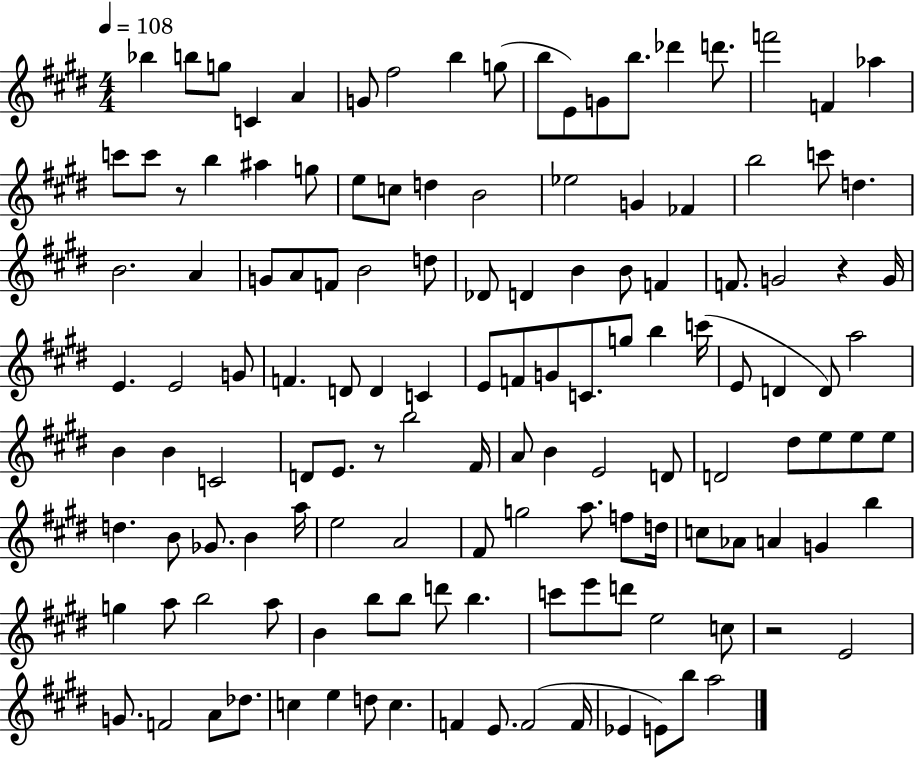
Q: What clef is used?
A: treble